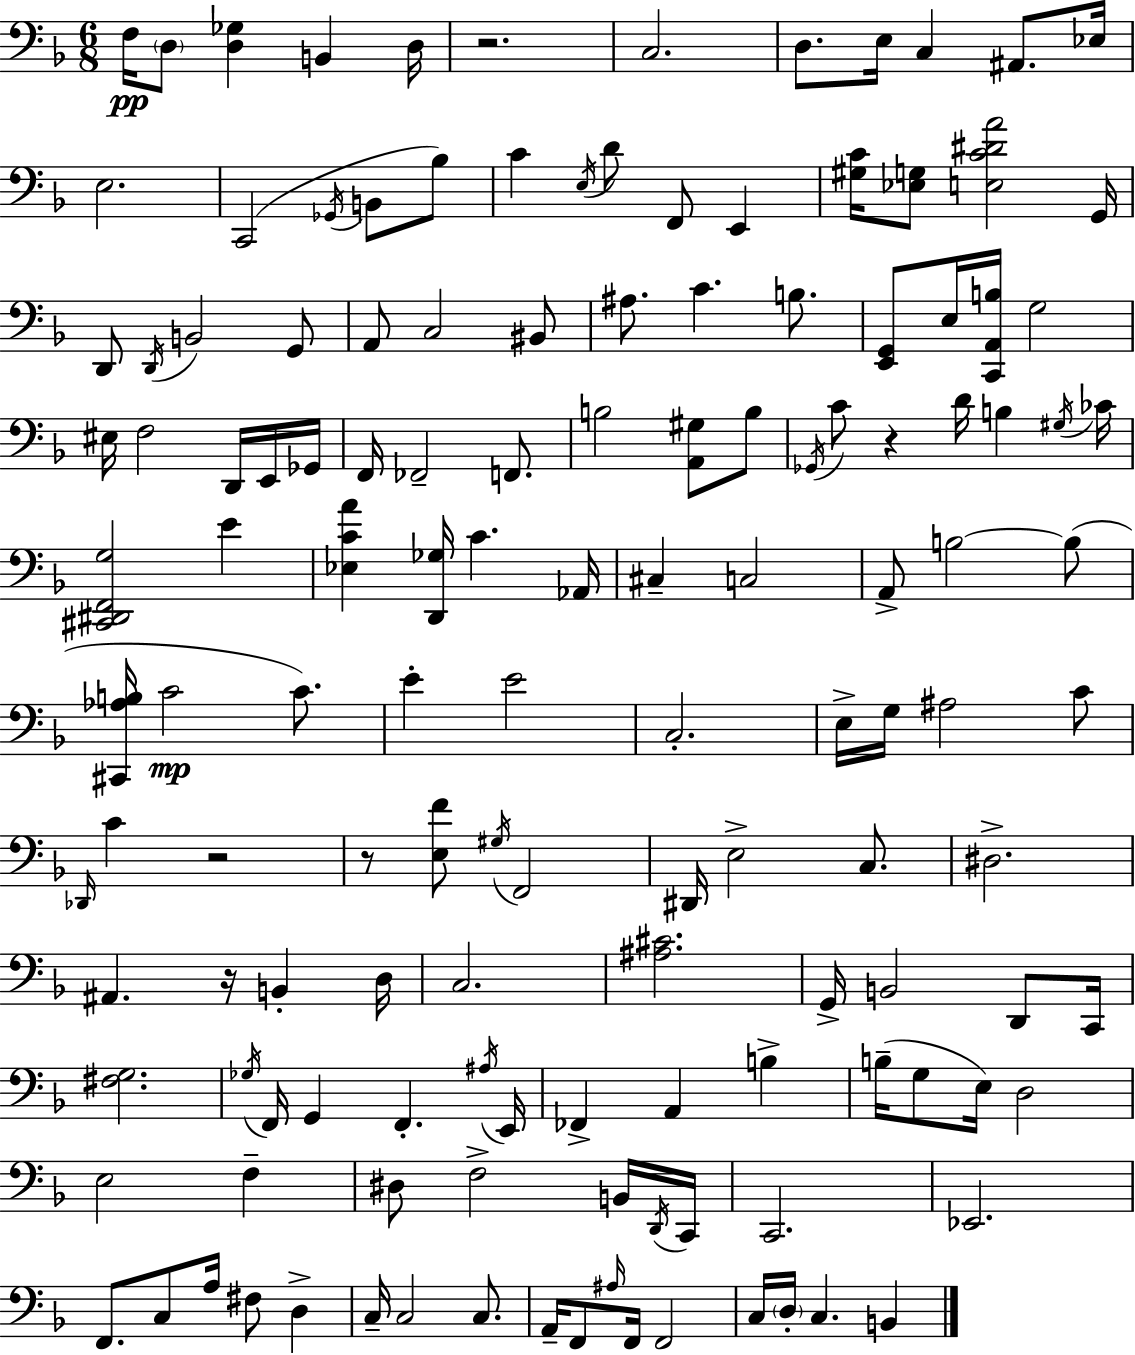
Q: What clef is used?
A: bass